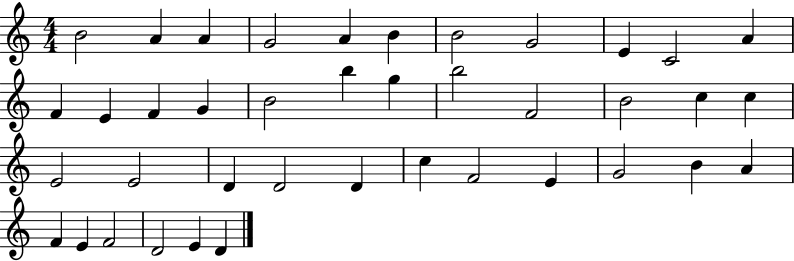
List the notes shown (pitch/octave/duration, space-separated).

B4/h A4/q A4/q G4/h A4/q B4/q B4/h G4/h E4/q C4/h A4/q F4/q E4/q F4/q G4/q B4/h B5/q G5/q B5/h F4/h B4/h C5/q C5/q E4/h E4/h D4/q D4/h D4/q C5/q F4/h E4/q G4/h B4/q A4/q F4/q E4/q F4/h D4/h E4/q D4/q